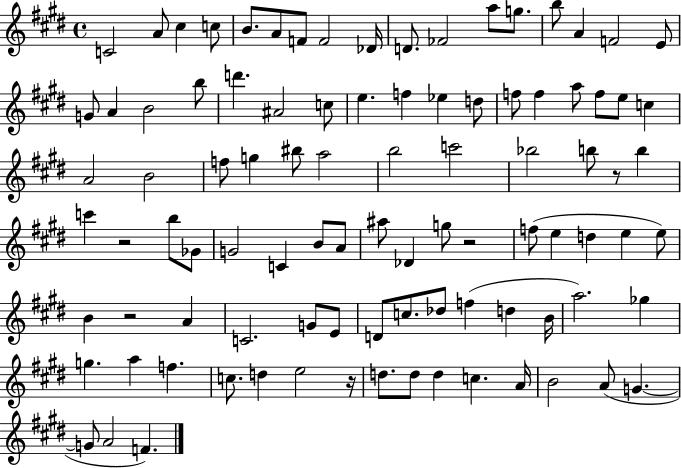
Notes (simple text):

C4/h A4/e C#5/q C5/e B4/e. A4/e F4/e F4/h Db4/s D4/e. Fb4/h A5/e G5/e. B5/e A4/q F4/h E4/e G4/e A4/q B4/h B5/e D6/q. A#4/h C5/e E5/q. F5/q Eb5/q D5/e F5/e F5/q A5/e F5/e E5/e C5/q A4/h B4/h F5/e G5/q B#5/e A5/h B5/h C6/h Bb5/h B5/e R/e B5/q C6/q R/h B5/e Gb4/e G4/h C4/q B4/e A4/e A#5/e Db4/q G5/e R/h F5/e E5/q D5/q E5/q E5/e B4/q R/h A4/q C4/h. G4/e E4/e D4/e C5/e. Db5/e F5/q D5/q B4/s A5/h. Gb5/q G5/q. A5/q F5/q. C5/e. D5/q E5/h R/s D5/e. D5/e D5/q C5/q. A4/s B4/h A4/e G4/q. G4/e A4/h F4/q.